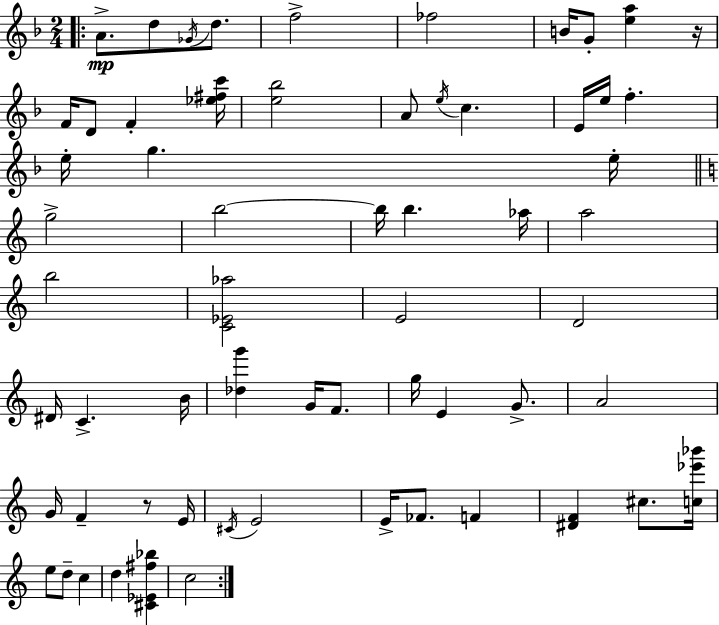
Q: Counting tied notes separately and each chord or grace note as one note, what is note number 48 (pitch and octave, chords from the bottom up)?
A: E4